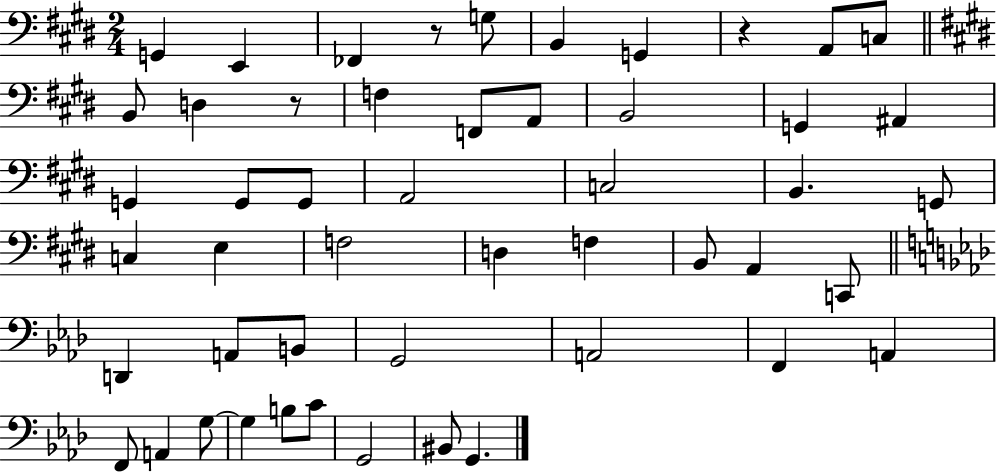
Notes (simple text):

G2/q E2/q Fb2/q R/e G3/e B2/q G2/q R/q A2/e C3/e B2/e D3/q R/e F3/q F2/e A2/e B2/h G2/q A#2/q G2/q G2/e G2/e A2/h C3/h B2/q. G2/e C3/q E3/q F3/h D3/q F3/q B2/e A2/q C2/e D2/q A2/e B2/e G2/h A2/h F2/q A2/q F2/e A2/q G3/e G3/q B3/e C4/e G2/h B#2/e G2/q.